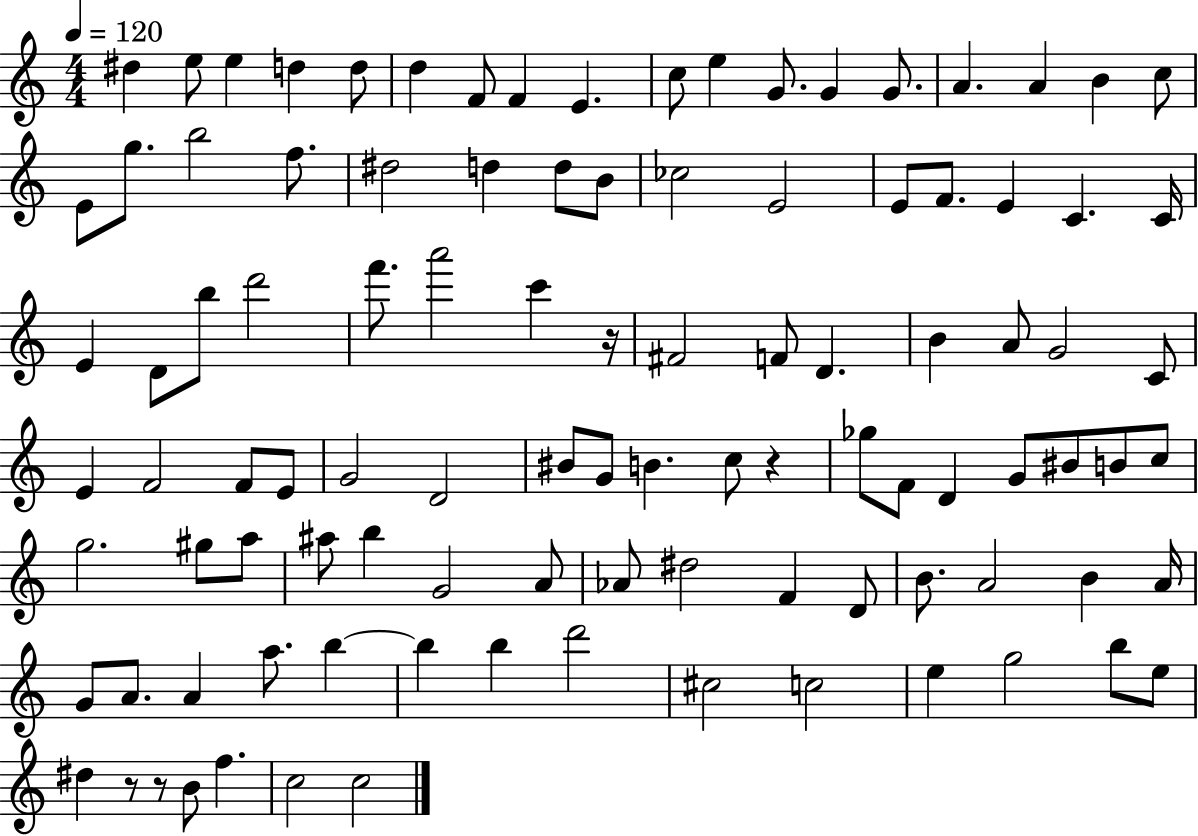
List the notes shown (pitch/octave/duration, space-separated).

D#5/q E5/e E5/q D5/q D5/e D5/q F4/e F4/q E4/q. C5/e E5/q G4/e. G4/q G4/e. A4/q. A4/q B4/q C5/e E4/e G5/e. B5/h F5/e. D#5/h D5/q D5/e B4/e Cb5/h E4/h E4/e F4/e. E4/q C4/q. C4/s E4/q D4/e B5/e D6/h F6/e. A6/h C6/q R/s F#4/h F4/e D4/q. B4/q A4/e G4/h C4/e E4/q F4/h F4/e E4/e G4/h D4/h B#4/e G4/e B4/q. C5/e R/q Gb5/e F4/e D4/q G4/e B#4/e B4/e C5/e G5/h. G#5/e A5/e A#5/e B5/q G4/h A4/e Ab4/e D#5/h F4/q D4/e B4/e. A4/h B4/q A4/s G4/e A4/e. A4/q A5/e. B5/q B5/q B5/q D6/h C#5/h C5/h E5/q G5/h B5/e E5/e D#5/q R/e R/e B4/e F5/q. C5/h C5/h